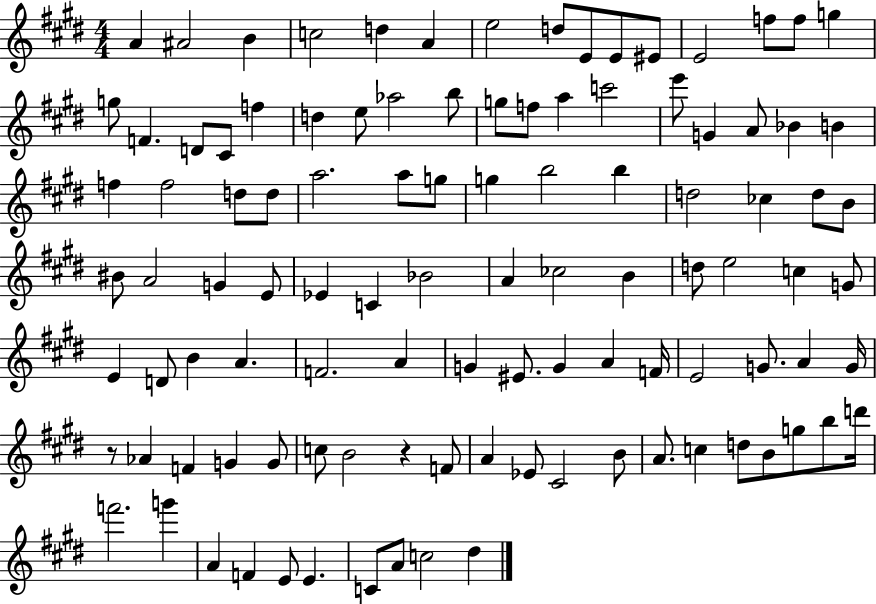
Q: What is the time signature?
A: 4/4